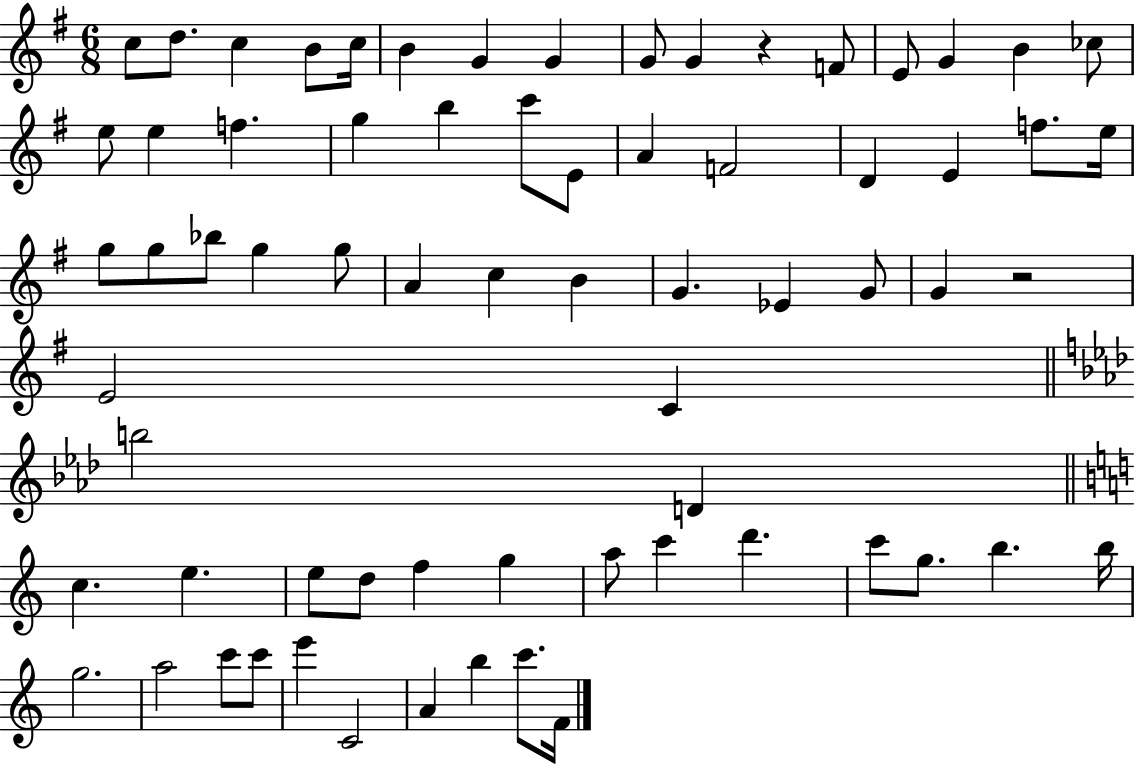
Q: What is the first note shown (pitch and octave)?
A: C5